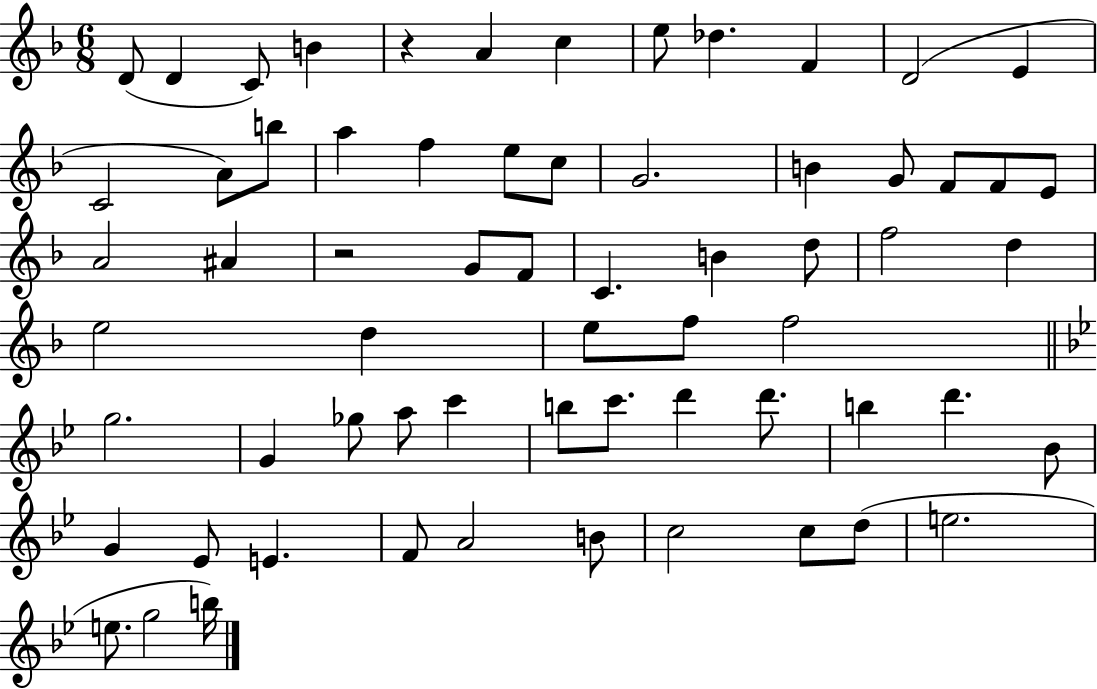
{
  \clef treble
  \numericTimeSignature
  \time 6/8
  \key f \major
  d'8( d'4 c'8) b'4 | r4 a'4 c''4 | e''8 des''4. f'4 | d'2( e'4 | \break c'2 a'8) b''8 | a''4 f''4 e''8 c''8 | g'2. | b'4 g'8 f'8 f'8 e'8 | \break a'2 ais'4 | r2 g'8 f'8 | c'4. b'4 d''8 | f''2 d''4 | \break e''2 d''4 | e''8 f''8 f''2 | \bar "||" \break \key g \minor g''2. | g'4 ges''8 a''8 c'''4 | b''8 c'''8. d'''4 d'''8. | b''4 d'''4. bes'8 | \break g'4 ees'8 e'4. | f'8 a'2 b'8 | c''2 c''8 d''8( | e''2. | \break e''8. g''2 b''16) | \bar "|."
}